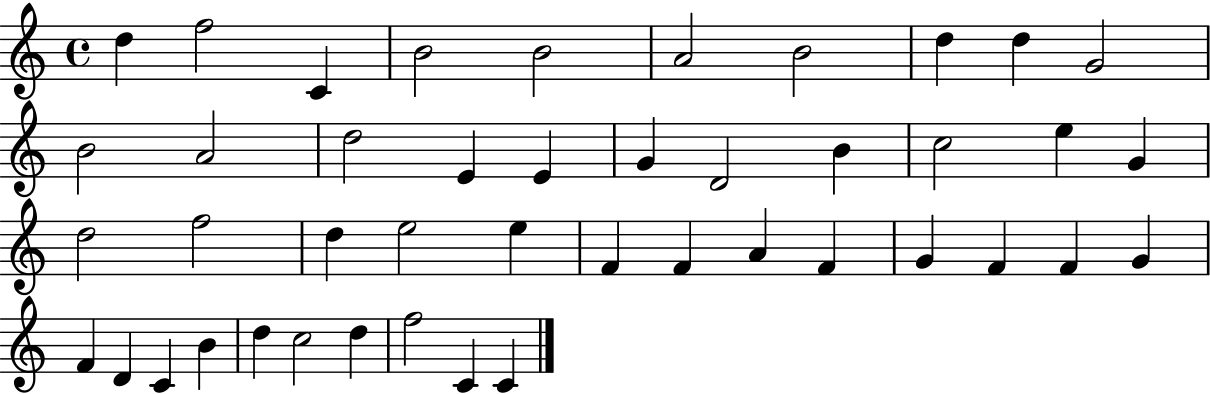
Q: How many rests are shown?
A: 0